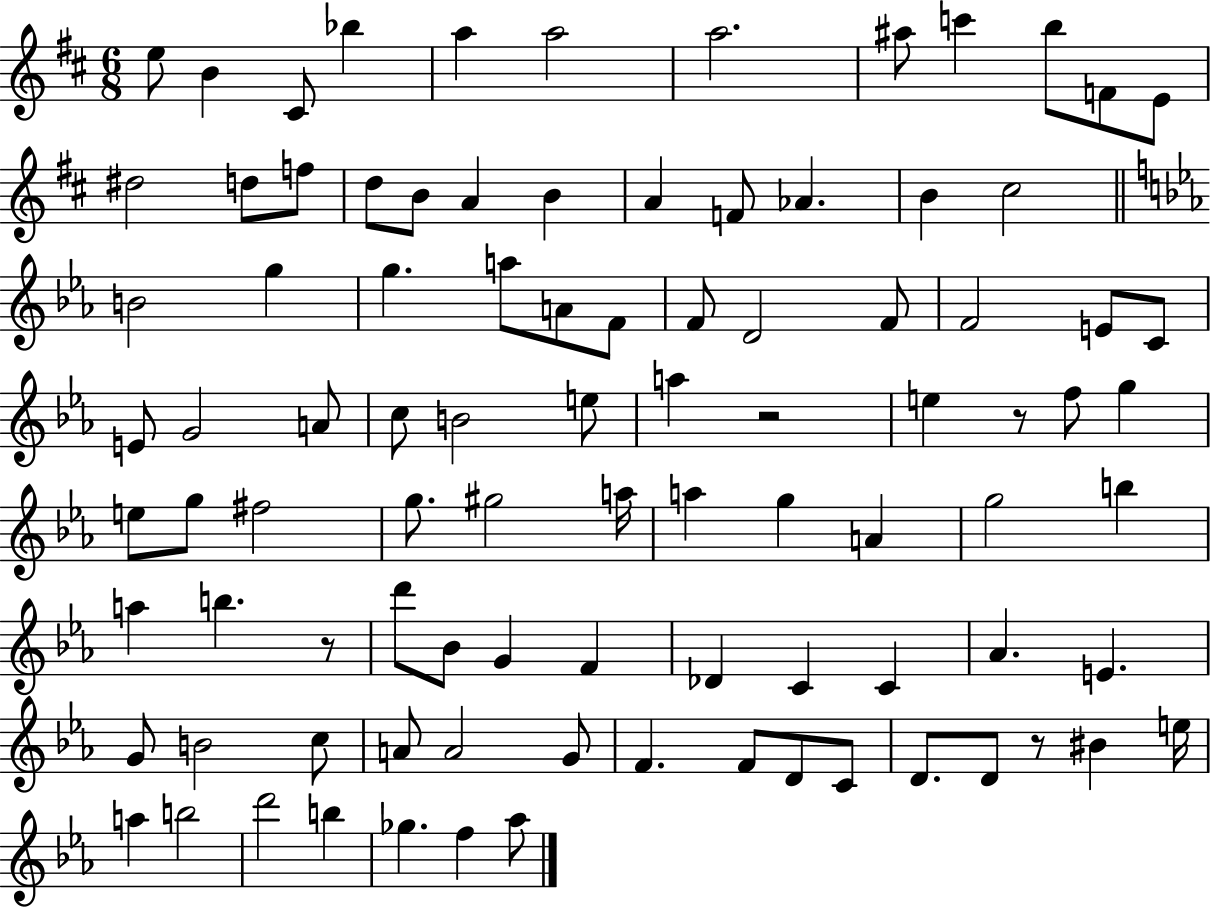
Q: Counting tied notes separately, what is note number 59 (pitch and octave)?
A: B5